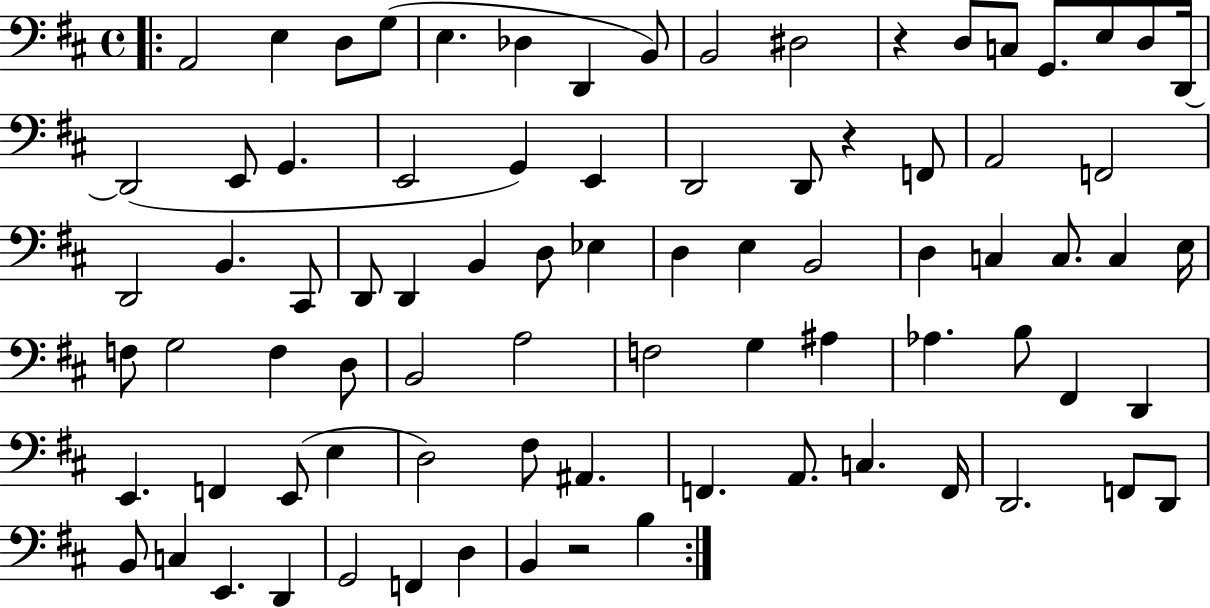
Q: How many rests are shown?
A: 3